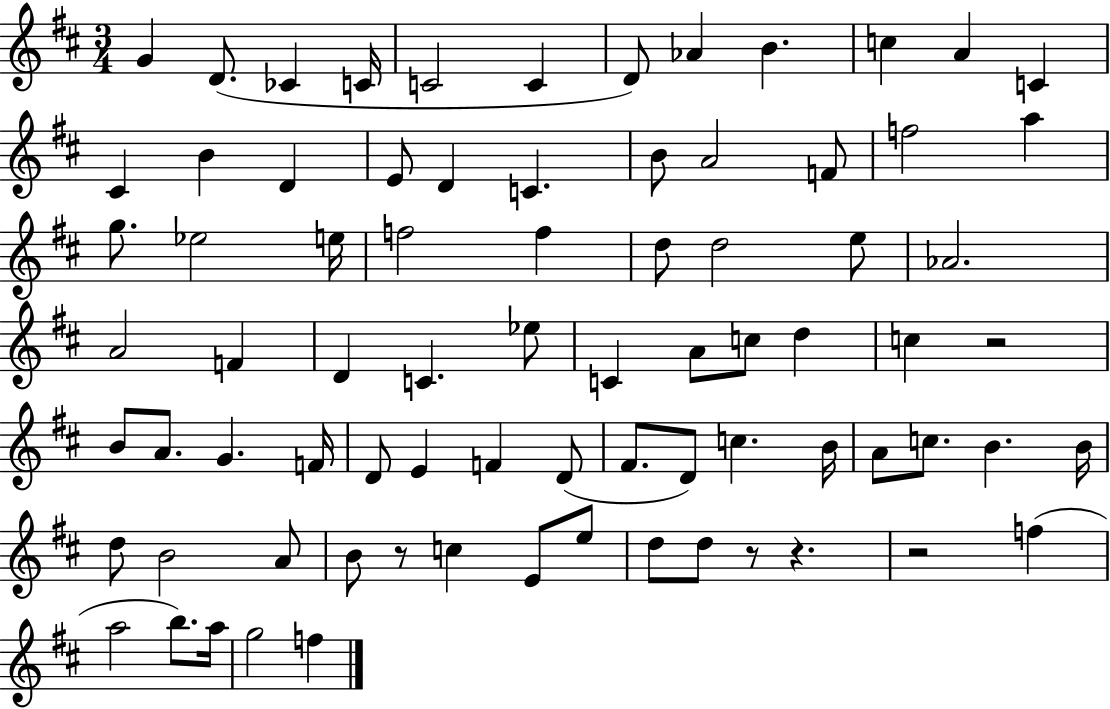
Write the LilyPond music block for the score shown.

{
  \clef treble
  \numericTimeSignature
  \time 3/4
  \key d \major
  g'4 d'8.( ces'4 c'16 | c'2 c'4 | d'8) aes'4 b'4. | c''4 a'4 c'4 | \break cis'4 b'4 d'4 | e'8 d'4 c'4. | b'8 a'2 f'8 | f''2 a''4 | \break g''8. ees''2 e''16 | f''2 f''4 | d''8 d''2 e''8 | aes'2. | \break a'2 f'4 | d'4 c'4. ees''8 | c'4 a'8 c''8 d''4 | c''4 r2 | \break b'8 a'8. g'4. f'16 | d'8 e'4 f'4 d'8( | fis'8. d'8) c''4. b'16 | a'8 c''8. b'4. b'16 | \break d''8 b'2 a'8 | b'8 r8 c''4 e'8 e''8 | d''8 d''8 r8 r4. | r2 f''4( | \break a''2 b''8.) a''16 | g''2 f''4 | \bar "|."
}